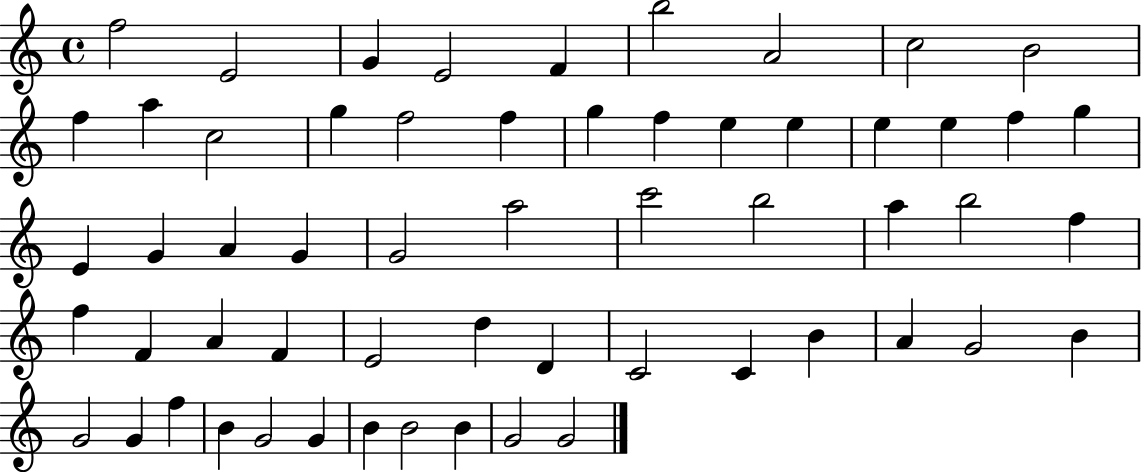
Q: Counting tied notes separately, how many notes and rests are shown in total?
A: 58